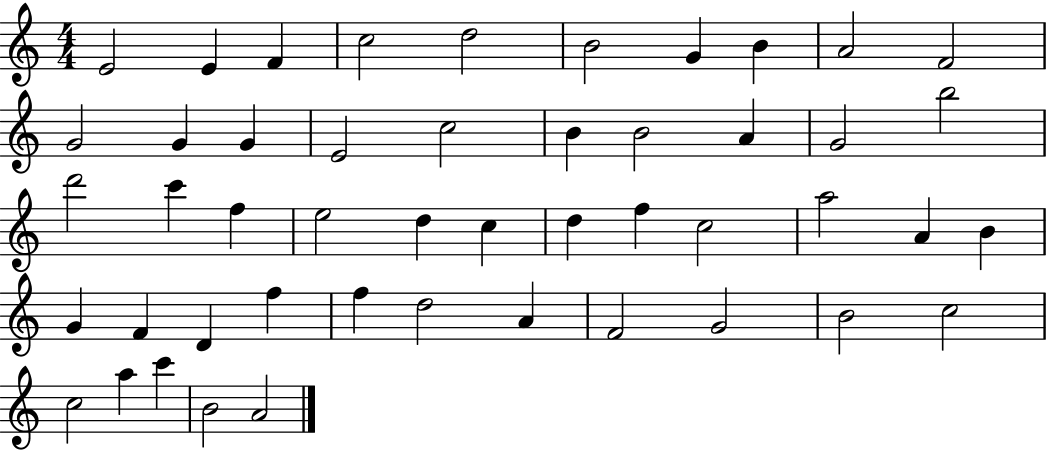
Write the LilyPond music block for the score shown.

{
  \clef treble
  \numericTimeSignature
  \time 4/4
  \key c \major
  e'2 e'4 f'4 | c''2 d''2 | b'2 g'4 b'4 | a'2 f'2 | \break g'2 g'4 g'4 | e'2 c''2 | b'4 b'2 a'4 | g'2 b''2 | \break d'''2 c'''4 f''4 | e''2 d''4 c''4 | d''4 f''4 c''2 | a''2 a'4 b'4 | \break g'4 f'4 d'4 f''4 | f''4 d''2 a'4 | f'2 g'2 | b'2 c''2 | \break c''2 a''4 c'''4 | b'2 a'2 | \bar "|."
}